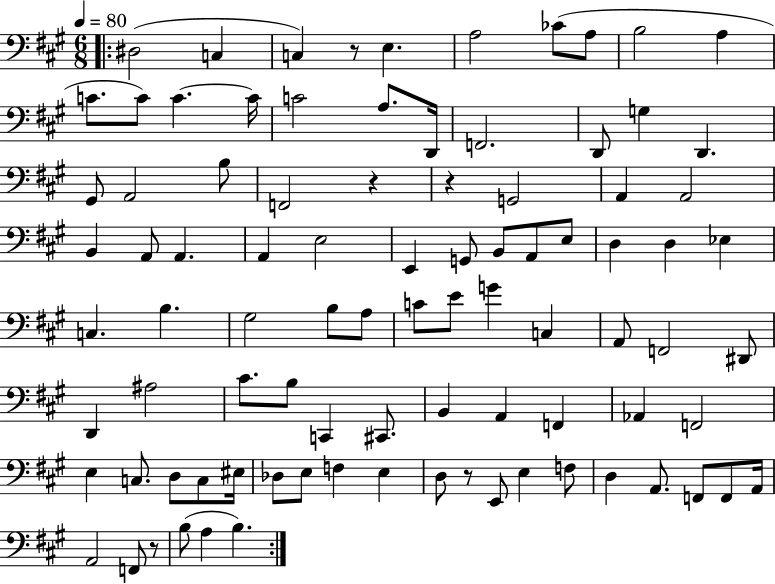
{
  \clef bass
  \numericTimeSignature
  \time 6/8
  \key a \major
  \tempo 4 = 80
  \repeat volta 2 { \bar ".|:" dis2( c4 | c4) r8 e4. | a2 ces'8( a8 | b2 a4 | \break c'8. c'8) c'4.~ c'16 | c'2 a8. d,16 | f,2. | d,8 g4 d,4. | \break gis,8 a,2 b8 | f,2 r4 | r4 g,2 | a,4 a,2 | \break b,4 a,8 a,4. | a,4 e2 | e,4 g,8 b,8 a,8 e8 | d4 d4 ees4 | \break c4. b4. | gis2 b8 a8 | c'8 e'8 g'4 c4 | a,8 f,2 dis,8 | \break d,4 ais2 | cis'8. b8 c,4 cis,8. | b,4 a,4 f,4 | aes,4 f,2 | \break e4 c8. d8 c8 eis16 | des8 e8 f4 e4 | d8 r8 e,8 e4 f8 | d4 a,8. f,8 f,8 a,16 | \break a,2 f,8 r8 | b8( a4 b4.) | }
}